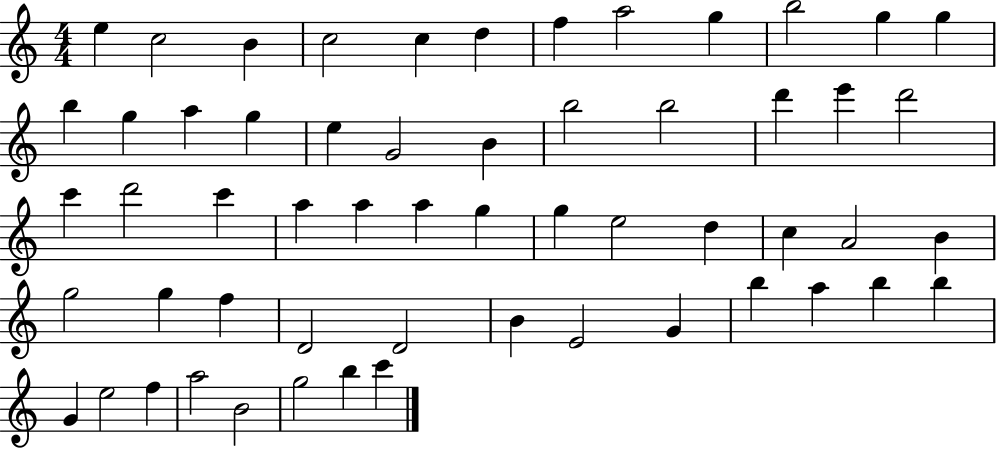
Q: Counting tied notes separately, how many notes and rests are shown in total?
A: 57